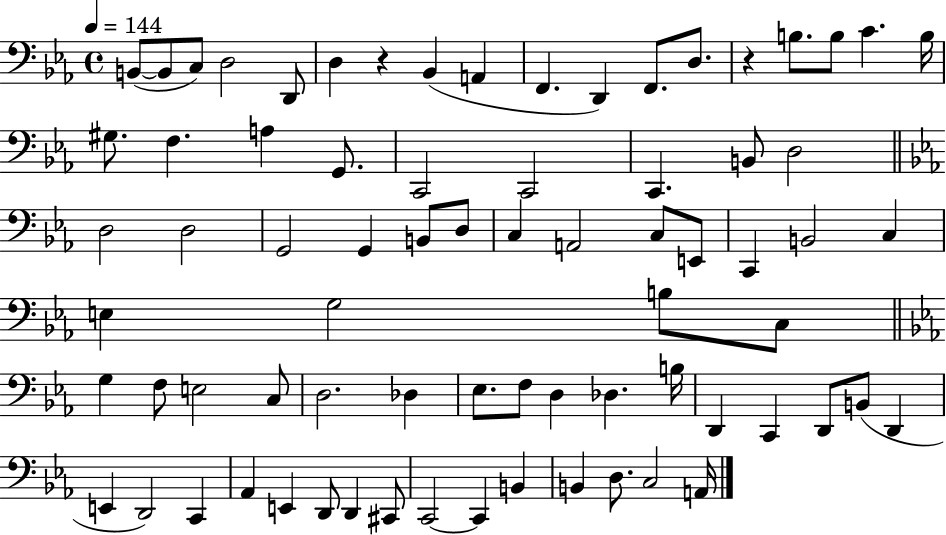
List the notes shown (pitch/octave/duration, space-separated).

B2/e B2/e C3/e D3/h D2/e D3/q R/q Bb2/q A2/q F2/q. D2/q F2/e. D3/e. R/q B3/e. B3/e C4/q. B3/s G#3/e. F3/q. A3/q G2/e. C2/h C2/h C2/q. B2/e D3/h D3/h D3/h G2/h G2/q B2/e D3/e C3/q A2/h C3/e E2/e C2/q B2/h C3/q E3/q G3/h B3/e C3/e G3/q F3/e E3/h C3/e D3/h. Db3/q Eb3/e. F3/e D3/q Db3/q. B3/s D2/q C2/q D2/e B2/e D2/q E2/q D2/h C2/q Ab2/q E2/q D2/e D2/q C#2/e C2/h C2/q B2/q B2/q D3/e. C3/h A2/s